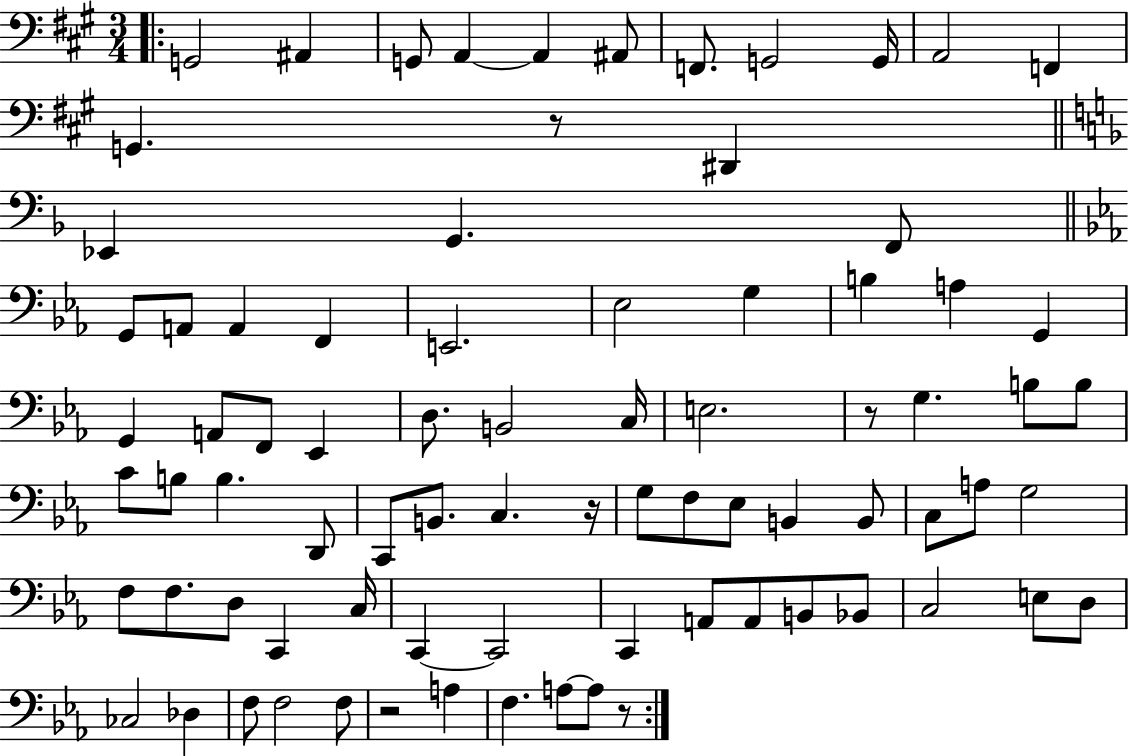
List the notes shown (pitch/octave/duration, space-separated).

G2/h A#2/q G2/e A2/q A2/q A#2/e F2/e. G2/h G2/s A2/h F2/q G2/q. R/e D#2/q Eb2/q G2/q. F2/e G2/e A2/e A2/q F2/q E2/h. Eb3/h G3/q B3/q A3/q G2/q G2/q A2/e F2/e Eb2/q D3/e. B2/h C3/s E3/h. R/e G3/q. B3/e B3/e C4/e B3/e B3/q. D2/e C2/e B2/e. C3/q. R/s G3/e F3/e Eb3/e B2/q B2/e C3/e A3/e G3/h F3/e F3/e. D3/e C2/q C3/s C2/q C2/h C2/q A2/e A2/e B2/e Bb2/e C3/h E3/e D3/e Cb3/h Db3/q F3/e F3/h F3/e R/h A3/q F3/q. A3/e A3/e R/e